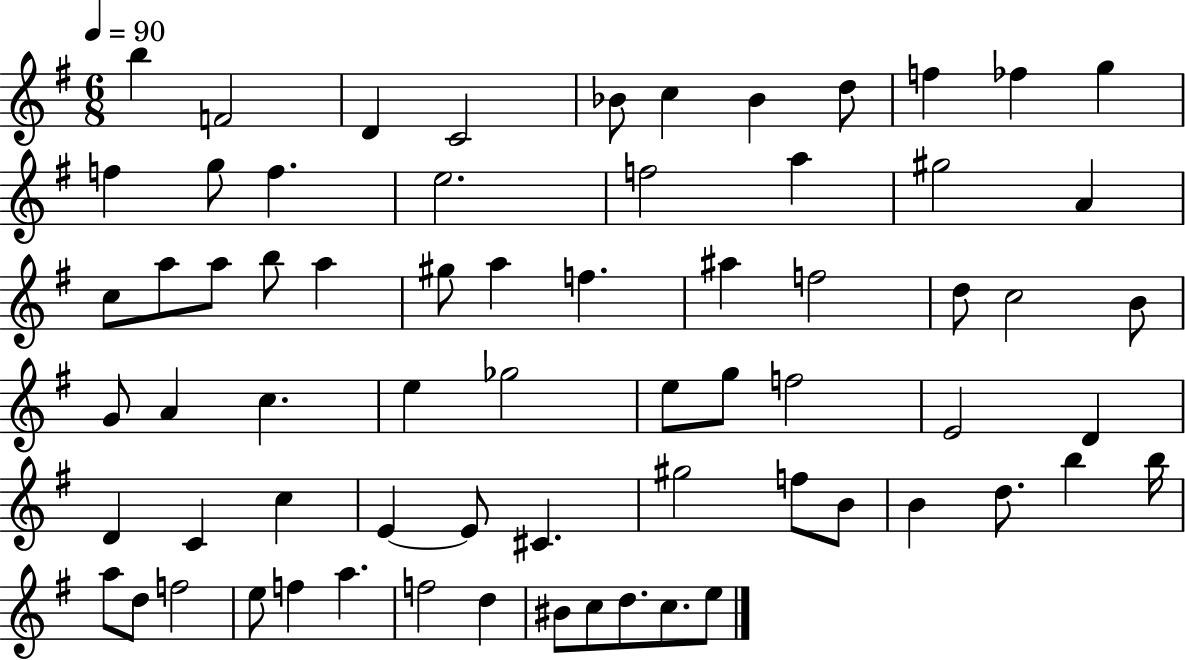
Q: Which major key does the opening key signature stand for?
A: G major